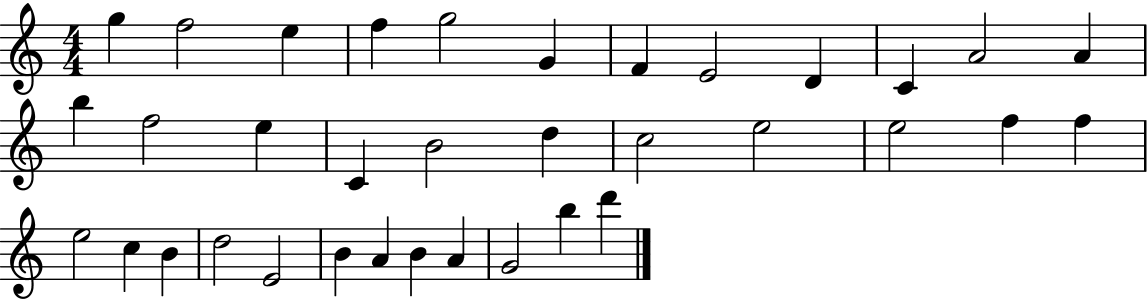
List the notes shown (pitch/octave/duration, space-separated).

G5/q F5/h E5/q F5/q G5/h G4/q F4/q E4/h D4/q C4/q A4/h A4/q B5/q F5/h E5/q C4/q B4/h D5/q C5/h E5/h E5/h F5/q F5/q E5/h C5/q B4/q D5/h E4/h B4/q A4/q B4/q A4/q G4/h B5/q D6/q